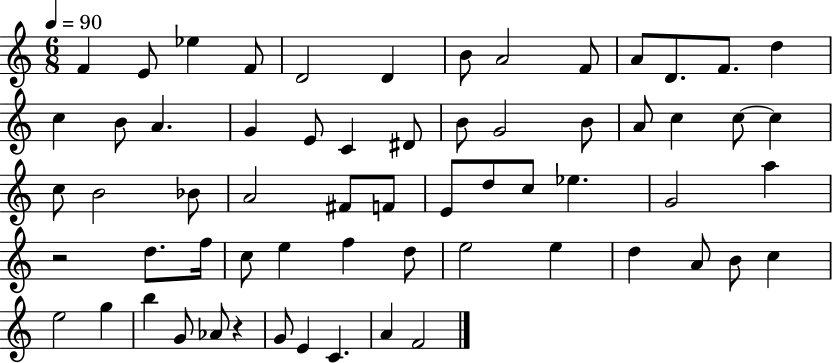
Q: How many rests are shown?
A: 2